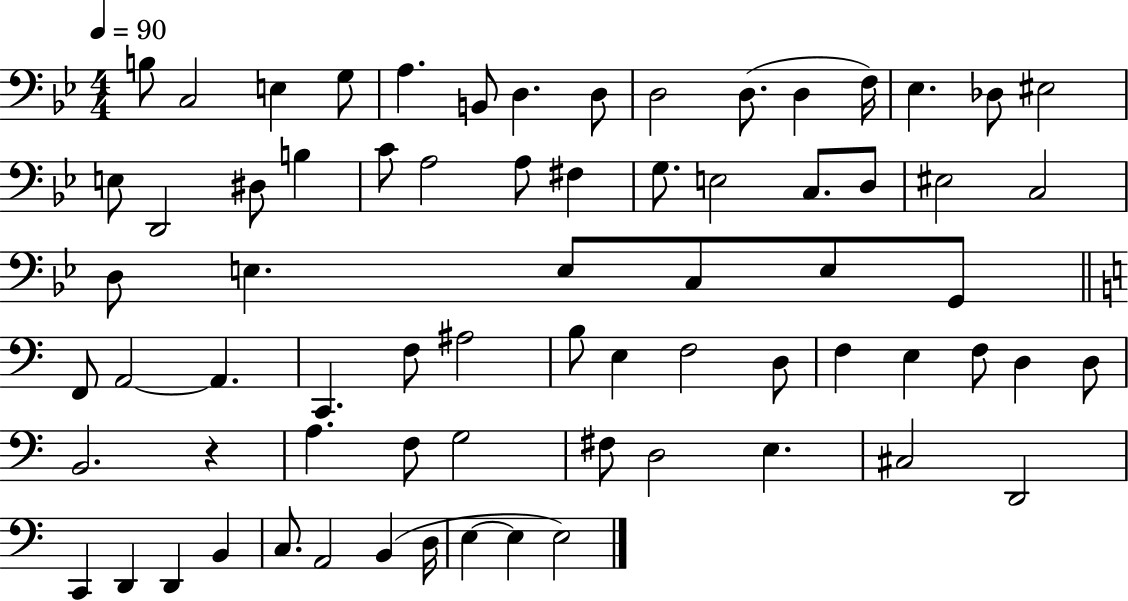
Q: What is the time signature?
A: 4/4